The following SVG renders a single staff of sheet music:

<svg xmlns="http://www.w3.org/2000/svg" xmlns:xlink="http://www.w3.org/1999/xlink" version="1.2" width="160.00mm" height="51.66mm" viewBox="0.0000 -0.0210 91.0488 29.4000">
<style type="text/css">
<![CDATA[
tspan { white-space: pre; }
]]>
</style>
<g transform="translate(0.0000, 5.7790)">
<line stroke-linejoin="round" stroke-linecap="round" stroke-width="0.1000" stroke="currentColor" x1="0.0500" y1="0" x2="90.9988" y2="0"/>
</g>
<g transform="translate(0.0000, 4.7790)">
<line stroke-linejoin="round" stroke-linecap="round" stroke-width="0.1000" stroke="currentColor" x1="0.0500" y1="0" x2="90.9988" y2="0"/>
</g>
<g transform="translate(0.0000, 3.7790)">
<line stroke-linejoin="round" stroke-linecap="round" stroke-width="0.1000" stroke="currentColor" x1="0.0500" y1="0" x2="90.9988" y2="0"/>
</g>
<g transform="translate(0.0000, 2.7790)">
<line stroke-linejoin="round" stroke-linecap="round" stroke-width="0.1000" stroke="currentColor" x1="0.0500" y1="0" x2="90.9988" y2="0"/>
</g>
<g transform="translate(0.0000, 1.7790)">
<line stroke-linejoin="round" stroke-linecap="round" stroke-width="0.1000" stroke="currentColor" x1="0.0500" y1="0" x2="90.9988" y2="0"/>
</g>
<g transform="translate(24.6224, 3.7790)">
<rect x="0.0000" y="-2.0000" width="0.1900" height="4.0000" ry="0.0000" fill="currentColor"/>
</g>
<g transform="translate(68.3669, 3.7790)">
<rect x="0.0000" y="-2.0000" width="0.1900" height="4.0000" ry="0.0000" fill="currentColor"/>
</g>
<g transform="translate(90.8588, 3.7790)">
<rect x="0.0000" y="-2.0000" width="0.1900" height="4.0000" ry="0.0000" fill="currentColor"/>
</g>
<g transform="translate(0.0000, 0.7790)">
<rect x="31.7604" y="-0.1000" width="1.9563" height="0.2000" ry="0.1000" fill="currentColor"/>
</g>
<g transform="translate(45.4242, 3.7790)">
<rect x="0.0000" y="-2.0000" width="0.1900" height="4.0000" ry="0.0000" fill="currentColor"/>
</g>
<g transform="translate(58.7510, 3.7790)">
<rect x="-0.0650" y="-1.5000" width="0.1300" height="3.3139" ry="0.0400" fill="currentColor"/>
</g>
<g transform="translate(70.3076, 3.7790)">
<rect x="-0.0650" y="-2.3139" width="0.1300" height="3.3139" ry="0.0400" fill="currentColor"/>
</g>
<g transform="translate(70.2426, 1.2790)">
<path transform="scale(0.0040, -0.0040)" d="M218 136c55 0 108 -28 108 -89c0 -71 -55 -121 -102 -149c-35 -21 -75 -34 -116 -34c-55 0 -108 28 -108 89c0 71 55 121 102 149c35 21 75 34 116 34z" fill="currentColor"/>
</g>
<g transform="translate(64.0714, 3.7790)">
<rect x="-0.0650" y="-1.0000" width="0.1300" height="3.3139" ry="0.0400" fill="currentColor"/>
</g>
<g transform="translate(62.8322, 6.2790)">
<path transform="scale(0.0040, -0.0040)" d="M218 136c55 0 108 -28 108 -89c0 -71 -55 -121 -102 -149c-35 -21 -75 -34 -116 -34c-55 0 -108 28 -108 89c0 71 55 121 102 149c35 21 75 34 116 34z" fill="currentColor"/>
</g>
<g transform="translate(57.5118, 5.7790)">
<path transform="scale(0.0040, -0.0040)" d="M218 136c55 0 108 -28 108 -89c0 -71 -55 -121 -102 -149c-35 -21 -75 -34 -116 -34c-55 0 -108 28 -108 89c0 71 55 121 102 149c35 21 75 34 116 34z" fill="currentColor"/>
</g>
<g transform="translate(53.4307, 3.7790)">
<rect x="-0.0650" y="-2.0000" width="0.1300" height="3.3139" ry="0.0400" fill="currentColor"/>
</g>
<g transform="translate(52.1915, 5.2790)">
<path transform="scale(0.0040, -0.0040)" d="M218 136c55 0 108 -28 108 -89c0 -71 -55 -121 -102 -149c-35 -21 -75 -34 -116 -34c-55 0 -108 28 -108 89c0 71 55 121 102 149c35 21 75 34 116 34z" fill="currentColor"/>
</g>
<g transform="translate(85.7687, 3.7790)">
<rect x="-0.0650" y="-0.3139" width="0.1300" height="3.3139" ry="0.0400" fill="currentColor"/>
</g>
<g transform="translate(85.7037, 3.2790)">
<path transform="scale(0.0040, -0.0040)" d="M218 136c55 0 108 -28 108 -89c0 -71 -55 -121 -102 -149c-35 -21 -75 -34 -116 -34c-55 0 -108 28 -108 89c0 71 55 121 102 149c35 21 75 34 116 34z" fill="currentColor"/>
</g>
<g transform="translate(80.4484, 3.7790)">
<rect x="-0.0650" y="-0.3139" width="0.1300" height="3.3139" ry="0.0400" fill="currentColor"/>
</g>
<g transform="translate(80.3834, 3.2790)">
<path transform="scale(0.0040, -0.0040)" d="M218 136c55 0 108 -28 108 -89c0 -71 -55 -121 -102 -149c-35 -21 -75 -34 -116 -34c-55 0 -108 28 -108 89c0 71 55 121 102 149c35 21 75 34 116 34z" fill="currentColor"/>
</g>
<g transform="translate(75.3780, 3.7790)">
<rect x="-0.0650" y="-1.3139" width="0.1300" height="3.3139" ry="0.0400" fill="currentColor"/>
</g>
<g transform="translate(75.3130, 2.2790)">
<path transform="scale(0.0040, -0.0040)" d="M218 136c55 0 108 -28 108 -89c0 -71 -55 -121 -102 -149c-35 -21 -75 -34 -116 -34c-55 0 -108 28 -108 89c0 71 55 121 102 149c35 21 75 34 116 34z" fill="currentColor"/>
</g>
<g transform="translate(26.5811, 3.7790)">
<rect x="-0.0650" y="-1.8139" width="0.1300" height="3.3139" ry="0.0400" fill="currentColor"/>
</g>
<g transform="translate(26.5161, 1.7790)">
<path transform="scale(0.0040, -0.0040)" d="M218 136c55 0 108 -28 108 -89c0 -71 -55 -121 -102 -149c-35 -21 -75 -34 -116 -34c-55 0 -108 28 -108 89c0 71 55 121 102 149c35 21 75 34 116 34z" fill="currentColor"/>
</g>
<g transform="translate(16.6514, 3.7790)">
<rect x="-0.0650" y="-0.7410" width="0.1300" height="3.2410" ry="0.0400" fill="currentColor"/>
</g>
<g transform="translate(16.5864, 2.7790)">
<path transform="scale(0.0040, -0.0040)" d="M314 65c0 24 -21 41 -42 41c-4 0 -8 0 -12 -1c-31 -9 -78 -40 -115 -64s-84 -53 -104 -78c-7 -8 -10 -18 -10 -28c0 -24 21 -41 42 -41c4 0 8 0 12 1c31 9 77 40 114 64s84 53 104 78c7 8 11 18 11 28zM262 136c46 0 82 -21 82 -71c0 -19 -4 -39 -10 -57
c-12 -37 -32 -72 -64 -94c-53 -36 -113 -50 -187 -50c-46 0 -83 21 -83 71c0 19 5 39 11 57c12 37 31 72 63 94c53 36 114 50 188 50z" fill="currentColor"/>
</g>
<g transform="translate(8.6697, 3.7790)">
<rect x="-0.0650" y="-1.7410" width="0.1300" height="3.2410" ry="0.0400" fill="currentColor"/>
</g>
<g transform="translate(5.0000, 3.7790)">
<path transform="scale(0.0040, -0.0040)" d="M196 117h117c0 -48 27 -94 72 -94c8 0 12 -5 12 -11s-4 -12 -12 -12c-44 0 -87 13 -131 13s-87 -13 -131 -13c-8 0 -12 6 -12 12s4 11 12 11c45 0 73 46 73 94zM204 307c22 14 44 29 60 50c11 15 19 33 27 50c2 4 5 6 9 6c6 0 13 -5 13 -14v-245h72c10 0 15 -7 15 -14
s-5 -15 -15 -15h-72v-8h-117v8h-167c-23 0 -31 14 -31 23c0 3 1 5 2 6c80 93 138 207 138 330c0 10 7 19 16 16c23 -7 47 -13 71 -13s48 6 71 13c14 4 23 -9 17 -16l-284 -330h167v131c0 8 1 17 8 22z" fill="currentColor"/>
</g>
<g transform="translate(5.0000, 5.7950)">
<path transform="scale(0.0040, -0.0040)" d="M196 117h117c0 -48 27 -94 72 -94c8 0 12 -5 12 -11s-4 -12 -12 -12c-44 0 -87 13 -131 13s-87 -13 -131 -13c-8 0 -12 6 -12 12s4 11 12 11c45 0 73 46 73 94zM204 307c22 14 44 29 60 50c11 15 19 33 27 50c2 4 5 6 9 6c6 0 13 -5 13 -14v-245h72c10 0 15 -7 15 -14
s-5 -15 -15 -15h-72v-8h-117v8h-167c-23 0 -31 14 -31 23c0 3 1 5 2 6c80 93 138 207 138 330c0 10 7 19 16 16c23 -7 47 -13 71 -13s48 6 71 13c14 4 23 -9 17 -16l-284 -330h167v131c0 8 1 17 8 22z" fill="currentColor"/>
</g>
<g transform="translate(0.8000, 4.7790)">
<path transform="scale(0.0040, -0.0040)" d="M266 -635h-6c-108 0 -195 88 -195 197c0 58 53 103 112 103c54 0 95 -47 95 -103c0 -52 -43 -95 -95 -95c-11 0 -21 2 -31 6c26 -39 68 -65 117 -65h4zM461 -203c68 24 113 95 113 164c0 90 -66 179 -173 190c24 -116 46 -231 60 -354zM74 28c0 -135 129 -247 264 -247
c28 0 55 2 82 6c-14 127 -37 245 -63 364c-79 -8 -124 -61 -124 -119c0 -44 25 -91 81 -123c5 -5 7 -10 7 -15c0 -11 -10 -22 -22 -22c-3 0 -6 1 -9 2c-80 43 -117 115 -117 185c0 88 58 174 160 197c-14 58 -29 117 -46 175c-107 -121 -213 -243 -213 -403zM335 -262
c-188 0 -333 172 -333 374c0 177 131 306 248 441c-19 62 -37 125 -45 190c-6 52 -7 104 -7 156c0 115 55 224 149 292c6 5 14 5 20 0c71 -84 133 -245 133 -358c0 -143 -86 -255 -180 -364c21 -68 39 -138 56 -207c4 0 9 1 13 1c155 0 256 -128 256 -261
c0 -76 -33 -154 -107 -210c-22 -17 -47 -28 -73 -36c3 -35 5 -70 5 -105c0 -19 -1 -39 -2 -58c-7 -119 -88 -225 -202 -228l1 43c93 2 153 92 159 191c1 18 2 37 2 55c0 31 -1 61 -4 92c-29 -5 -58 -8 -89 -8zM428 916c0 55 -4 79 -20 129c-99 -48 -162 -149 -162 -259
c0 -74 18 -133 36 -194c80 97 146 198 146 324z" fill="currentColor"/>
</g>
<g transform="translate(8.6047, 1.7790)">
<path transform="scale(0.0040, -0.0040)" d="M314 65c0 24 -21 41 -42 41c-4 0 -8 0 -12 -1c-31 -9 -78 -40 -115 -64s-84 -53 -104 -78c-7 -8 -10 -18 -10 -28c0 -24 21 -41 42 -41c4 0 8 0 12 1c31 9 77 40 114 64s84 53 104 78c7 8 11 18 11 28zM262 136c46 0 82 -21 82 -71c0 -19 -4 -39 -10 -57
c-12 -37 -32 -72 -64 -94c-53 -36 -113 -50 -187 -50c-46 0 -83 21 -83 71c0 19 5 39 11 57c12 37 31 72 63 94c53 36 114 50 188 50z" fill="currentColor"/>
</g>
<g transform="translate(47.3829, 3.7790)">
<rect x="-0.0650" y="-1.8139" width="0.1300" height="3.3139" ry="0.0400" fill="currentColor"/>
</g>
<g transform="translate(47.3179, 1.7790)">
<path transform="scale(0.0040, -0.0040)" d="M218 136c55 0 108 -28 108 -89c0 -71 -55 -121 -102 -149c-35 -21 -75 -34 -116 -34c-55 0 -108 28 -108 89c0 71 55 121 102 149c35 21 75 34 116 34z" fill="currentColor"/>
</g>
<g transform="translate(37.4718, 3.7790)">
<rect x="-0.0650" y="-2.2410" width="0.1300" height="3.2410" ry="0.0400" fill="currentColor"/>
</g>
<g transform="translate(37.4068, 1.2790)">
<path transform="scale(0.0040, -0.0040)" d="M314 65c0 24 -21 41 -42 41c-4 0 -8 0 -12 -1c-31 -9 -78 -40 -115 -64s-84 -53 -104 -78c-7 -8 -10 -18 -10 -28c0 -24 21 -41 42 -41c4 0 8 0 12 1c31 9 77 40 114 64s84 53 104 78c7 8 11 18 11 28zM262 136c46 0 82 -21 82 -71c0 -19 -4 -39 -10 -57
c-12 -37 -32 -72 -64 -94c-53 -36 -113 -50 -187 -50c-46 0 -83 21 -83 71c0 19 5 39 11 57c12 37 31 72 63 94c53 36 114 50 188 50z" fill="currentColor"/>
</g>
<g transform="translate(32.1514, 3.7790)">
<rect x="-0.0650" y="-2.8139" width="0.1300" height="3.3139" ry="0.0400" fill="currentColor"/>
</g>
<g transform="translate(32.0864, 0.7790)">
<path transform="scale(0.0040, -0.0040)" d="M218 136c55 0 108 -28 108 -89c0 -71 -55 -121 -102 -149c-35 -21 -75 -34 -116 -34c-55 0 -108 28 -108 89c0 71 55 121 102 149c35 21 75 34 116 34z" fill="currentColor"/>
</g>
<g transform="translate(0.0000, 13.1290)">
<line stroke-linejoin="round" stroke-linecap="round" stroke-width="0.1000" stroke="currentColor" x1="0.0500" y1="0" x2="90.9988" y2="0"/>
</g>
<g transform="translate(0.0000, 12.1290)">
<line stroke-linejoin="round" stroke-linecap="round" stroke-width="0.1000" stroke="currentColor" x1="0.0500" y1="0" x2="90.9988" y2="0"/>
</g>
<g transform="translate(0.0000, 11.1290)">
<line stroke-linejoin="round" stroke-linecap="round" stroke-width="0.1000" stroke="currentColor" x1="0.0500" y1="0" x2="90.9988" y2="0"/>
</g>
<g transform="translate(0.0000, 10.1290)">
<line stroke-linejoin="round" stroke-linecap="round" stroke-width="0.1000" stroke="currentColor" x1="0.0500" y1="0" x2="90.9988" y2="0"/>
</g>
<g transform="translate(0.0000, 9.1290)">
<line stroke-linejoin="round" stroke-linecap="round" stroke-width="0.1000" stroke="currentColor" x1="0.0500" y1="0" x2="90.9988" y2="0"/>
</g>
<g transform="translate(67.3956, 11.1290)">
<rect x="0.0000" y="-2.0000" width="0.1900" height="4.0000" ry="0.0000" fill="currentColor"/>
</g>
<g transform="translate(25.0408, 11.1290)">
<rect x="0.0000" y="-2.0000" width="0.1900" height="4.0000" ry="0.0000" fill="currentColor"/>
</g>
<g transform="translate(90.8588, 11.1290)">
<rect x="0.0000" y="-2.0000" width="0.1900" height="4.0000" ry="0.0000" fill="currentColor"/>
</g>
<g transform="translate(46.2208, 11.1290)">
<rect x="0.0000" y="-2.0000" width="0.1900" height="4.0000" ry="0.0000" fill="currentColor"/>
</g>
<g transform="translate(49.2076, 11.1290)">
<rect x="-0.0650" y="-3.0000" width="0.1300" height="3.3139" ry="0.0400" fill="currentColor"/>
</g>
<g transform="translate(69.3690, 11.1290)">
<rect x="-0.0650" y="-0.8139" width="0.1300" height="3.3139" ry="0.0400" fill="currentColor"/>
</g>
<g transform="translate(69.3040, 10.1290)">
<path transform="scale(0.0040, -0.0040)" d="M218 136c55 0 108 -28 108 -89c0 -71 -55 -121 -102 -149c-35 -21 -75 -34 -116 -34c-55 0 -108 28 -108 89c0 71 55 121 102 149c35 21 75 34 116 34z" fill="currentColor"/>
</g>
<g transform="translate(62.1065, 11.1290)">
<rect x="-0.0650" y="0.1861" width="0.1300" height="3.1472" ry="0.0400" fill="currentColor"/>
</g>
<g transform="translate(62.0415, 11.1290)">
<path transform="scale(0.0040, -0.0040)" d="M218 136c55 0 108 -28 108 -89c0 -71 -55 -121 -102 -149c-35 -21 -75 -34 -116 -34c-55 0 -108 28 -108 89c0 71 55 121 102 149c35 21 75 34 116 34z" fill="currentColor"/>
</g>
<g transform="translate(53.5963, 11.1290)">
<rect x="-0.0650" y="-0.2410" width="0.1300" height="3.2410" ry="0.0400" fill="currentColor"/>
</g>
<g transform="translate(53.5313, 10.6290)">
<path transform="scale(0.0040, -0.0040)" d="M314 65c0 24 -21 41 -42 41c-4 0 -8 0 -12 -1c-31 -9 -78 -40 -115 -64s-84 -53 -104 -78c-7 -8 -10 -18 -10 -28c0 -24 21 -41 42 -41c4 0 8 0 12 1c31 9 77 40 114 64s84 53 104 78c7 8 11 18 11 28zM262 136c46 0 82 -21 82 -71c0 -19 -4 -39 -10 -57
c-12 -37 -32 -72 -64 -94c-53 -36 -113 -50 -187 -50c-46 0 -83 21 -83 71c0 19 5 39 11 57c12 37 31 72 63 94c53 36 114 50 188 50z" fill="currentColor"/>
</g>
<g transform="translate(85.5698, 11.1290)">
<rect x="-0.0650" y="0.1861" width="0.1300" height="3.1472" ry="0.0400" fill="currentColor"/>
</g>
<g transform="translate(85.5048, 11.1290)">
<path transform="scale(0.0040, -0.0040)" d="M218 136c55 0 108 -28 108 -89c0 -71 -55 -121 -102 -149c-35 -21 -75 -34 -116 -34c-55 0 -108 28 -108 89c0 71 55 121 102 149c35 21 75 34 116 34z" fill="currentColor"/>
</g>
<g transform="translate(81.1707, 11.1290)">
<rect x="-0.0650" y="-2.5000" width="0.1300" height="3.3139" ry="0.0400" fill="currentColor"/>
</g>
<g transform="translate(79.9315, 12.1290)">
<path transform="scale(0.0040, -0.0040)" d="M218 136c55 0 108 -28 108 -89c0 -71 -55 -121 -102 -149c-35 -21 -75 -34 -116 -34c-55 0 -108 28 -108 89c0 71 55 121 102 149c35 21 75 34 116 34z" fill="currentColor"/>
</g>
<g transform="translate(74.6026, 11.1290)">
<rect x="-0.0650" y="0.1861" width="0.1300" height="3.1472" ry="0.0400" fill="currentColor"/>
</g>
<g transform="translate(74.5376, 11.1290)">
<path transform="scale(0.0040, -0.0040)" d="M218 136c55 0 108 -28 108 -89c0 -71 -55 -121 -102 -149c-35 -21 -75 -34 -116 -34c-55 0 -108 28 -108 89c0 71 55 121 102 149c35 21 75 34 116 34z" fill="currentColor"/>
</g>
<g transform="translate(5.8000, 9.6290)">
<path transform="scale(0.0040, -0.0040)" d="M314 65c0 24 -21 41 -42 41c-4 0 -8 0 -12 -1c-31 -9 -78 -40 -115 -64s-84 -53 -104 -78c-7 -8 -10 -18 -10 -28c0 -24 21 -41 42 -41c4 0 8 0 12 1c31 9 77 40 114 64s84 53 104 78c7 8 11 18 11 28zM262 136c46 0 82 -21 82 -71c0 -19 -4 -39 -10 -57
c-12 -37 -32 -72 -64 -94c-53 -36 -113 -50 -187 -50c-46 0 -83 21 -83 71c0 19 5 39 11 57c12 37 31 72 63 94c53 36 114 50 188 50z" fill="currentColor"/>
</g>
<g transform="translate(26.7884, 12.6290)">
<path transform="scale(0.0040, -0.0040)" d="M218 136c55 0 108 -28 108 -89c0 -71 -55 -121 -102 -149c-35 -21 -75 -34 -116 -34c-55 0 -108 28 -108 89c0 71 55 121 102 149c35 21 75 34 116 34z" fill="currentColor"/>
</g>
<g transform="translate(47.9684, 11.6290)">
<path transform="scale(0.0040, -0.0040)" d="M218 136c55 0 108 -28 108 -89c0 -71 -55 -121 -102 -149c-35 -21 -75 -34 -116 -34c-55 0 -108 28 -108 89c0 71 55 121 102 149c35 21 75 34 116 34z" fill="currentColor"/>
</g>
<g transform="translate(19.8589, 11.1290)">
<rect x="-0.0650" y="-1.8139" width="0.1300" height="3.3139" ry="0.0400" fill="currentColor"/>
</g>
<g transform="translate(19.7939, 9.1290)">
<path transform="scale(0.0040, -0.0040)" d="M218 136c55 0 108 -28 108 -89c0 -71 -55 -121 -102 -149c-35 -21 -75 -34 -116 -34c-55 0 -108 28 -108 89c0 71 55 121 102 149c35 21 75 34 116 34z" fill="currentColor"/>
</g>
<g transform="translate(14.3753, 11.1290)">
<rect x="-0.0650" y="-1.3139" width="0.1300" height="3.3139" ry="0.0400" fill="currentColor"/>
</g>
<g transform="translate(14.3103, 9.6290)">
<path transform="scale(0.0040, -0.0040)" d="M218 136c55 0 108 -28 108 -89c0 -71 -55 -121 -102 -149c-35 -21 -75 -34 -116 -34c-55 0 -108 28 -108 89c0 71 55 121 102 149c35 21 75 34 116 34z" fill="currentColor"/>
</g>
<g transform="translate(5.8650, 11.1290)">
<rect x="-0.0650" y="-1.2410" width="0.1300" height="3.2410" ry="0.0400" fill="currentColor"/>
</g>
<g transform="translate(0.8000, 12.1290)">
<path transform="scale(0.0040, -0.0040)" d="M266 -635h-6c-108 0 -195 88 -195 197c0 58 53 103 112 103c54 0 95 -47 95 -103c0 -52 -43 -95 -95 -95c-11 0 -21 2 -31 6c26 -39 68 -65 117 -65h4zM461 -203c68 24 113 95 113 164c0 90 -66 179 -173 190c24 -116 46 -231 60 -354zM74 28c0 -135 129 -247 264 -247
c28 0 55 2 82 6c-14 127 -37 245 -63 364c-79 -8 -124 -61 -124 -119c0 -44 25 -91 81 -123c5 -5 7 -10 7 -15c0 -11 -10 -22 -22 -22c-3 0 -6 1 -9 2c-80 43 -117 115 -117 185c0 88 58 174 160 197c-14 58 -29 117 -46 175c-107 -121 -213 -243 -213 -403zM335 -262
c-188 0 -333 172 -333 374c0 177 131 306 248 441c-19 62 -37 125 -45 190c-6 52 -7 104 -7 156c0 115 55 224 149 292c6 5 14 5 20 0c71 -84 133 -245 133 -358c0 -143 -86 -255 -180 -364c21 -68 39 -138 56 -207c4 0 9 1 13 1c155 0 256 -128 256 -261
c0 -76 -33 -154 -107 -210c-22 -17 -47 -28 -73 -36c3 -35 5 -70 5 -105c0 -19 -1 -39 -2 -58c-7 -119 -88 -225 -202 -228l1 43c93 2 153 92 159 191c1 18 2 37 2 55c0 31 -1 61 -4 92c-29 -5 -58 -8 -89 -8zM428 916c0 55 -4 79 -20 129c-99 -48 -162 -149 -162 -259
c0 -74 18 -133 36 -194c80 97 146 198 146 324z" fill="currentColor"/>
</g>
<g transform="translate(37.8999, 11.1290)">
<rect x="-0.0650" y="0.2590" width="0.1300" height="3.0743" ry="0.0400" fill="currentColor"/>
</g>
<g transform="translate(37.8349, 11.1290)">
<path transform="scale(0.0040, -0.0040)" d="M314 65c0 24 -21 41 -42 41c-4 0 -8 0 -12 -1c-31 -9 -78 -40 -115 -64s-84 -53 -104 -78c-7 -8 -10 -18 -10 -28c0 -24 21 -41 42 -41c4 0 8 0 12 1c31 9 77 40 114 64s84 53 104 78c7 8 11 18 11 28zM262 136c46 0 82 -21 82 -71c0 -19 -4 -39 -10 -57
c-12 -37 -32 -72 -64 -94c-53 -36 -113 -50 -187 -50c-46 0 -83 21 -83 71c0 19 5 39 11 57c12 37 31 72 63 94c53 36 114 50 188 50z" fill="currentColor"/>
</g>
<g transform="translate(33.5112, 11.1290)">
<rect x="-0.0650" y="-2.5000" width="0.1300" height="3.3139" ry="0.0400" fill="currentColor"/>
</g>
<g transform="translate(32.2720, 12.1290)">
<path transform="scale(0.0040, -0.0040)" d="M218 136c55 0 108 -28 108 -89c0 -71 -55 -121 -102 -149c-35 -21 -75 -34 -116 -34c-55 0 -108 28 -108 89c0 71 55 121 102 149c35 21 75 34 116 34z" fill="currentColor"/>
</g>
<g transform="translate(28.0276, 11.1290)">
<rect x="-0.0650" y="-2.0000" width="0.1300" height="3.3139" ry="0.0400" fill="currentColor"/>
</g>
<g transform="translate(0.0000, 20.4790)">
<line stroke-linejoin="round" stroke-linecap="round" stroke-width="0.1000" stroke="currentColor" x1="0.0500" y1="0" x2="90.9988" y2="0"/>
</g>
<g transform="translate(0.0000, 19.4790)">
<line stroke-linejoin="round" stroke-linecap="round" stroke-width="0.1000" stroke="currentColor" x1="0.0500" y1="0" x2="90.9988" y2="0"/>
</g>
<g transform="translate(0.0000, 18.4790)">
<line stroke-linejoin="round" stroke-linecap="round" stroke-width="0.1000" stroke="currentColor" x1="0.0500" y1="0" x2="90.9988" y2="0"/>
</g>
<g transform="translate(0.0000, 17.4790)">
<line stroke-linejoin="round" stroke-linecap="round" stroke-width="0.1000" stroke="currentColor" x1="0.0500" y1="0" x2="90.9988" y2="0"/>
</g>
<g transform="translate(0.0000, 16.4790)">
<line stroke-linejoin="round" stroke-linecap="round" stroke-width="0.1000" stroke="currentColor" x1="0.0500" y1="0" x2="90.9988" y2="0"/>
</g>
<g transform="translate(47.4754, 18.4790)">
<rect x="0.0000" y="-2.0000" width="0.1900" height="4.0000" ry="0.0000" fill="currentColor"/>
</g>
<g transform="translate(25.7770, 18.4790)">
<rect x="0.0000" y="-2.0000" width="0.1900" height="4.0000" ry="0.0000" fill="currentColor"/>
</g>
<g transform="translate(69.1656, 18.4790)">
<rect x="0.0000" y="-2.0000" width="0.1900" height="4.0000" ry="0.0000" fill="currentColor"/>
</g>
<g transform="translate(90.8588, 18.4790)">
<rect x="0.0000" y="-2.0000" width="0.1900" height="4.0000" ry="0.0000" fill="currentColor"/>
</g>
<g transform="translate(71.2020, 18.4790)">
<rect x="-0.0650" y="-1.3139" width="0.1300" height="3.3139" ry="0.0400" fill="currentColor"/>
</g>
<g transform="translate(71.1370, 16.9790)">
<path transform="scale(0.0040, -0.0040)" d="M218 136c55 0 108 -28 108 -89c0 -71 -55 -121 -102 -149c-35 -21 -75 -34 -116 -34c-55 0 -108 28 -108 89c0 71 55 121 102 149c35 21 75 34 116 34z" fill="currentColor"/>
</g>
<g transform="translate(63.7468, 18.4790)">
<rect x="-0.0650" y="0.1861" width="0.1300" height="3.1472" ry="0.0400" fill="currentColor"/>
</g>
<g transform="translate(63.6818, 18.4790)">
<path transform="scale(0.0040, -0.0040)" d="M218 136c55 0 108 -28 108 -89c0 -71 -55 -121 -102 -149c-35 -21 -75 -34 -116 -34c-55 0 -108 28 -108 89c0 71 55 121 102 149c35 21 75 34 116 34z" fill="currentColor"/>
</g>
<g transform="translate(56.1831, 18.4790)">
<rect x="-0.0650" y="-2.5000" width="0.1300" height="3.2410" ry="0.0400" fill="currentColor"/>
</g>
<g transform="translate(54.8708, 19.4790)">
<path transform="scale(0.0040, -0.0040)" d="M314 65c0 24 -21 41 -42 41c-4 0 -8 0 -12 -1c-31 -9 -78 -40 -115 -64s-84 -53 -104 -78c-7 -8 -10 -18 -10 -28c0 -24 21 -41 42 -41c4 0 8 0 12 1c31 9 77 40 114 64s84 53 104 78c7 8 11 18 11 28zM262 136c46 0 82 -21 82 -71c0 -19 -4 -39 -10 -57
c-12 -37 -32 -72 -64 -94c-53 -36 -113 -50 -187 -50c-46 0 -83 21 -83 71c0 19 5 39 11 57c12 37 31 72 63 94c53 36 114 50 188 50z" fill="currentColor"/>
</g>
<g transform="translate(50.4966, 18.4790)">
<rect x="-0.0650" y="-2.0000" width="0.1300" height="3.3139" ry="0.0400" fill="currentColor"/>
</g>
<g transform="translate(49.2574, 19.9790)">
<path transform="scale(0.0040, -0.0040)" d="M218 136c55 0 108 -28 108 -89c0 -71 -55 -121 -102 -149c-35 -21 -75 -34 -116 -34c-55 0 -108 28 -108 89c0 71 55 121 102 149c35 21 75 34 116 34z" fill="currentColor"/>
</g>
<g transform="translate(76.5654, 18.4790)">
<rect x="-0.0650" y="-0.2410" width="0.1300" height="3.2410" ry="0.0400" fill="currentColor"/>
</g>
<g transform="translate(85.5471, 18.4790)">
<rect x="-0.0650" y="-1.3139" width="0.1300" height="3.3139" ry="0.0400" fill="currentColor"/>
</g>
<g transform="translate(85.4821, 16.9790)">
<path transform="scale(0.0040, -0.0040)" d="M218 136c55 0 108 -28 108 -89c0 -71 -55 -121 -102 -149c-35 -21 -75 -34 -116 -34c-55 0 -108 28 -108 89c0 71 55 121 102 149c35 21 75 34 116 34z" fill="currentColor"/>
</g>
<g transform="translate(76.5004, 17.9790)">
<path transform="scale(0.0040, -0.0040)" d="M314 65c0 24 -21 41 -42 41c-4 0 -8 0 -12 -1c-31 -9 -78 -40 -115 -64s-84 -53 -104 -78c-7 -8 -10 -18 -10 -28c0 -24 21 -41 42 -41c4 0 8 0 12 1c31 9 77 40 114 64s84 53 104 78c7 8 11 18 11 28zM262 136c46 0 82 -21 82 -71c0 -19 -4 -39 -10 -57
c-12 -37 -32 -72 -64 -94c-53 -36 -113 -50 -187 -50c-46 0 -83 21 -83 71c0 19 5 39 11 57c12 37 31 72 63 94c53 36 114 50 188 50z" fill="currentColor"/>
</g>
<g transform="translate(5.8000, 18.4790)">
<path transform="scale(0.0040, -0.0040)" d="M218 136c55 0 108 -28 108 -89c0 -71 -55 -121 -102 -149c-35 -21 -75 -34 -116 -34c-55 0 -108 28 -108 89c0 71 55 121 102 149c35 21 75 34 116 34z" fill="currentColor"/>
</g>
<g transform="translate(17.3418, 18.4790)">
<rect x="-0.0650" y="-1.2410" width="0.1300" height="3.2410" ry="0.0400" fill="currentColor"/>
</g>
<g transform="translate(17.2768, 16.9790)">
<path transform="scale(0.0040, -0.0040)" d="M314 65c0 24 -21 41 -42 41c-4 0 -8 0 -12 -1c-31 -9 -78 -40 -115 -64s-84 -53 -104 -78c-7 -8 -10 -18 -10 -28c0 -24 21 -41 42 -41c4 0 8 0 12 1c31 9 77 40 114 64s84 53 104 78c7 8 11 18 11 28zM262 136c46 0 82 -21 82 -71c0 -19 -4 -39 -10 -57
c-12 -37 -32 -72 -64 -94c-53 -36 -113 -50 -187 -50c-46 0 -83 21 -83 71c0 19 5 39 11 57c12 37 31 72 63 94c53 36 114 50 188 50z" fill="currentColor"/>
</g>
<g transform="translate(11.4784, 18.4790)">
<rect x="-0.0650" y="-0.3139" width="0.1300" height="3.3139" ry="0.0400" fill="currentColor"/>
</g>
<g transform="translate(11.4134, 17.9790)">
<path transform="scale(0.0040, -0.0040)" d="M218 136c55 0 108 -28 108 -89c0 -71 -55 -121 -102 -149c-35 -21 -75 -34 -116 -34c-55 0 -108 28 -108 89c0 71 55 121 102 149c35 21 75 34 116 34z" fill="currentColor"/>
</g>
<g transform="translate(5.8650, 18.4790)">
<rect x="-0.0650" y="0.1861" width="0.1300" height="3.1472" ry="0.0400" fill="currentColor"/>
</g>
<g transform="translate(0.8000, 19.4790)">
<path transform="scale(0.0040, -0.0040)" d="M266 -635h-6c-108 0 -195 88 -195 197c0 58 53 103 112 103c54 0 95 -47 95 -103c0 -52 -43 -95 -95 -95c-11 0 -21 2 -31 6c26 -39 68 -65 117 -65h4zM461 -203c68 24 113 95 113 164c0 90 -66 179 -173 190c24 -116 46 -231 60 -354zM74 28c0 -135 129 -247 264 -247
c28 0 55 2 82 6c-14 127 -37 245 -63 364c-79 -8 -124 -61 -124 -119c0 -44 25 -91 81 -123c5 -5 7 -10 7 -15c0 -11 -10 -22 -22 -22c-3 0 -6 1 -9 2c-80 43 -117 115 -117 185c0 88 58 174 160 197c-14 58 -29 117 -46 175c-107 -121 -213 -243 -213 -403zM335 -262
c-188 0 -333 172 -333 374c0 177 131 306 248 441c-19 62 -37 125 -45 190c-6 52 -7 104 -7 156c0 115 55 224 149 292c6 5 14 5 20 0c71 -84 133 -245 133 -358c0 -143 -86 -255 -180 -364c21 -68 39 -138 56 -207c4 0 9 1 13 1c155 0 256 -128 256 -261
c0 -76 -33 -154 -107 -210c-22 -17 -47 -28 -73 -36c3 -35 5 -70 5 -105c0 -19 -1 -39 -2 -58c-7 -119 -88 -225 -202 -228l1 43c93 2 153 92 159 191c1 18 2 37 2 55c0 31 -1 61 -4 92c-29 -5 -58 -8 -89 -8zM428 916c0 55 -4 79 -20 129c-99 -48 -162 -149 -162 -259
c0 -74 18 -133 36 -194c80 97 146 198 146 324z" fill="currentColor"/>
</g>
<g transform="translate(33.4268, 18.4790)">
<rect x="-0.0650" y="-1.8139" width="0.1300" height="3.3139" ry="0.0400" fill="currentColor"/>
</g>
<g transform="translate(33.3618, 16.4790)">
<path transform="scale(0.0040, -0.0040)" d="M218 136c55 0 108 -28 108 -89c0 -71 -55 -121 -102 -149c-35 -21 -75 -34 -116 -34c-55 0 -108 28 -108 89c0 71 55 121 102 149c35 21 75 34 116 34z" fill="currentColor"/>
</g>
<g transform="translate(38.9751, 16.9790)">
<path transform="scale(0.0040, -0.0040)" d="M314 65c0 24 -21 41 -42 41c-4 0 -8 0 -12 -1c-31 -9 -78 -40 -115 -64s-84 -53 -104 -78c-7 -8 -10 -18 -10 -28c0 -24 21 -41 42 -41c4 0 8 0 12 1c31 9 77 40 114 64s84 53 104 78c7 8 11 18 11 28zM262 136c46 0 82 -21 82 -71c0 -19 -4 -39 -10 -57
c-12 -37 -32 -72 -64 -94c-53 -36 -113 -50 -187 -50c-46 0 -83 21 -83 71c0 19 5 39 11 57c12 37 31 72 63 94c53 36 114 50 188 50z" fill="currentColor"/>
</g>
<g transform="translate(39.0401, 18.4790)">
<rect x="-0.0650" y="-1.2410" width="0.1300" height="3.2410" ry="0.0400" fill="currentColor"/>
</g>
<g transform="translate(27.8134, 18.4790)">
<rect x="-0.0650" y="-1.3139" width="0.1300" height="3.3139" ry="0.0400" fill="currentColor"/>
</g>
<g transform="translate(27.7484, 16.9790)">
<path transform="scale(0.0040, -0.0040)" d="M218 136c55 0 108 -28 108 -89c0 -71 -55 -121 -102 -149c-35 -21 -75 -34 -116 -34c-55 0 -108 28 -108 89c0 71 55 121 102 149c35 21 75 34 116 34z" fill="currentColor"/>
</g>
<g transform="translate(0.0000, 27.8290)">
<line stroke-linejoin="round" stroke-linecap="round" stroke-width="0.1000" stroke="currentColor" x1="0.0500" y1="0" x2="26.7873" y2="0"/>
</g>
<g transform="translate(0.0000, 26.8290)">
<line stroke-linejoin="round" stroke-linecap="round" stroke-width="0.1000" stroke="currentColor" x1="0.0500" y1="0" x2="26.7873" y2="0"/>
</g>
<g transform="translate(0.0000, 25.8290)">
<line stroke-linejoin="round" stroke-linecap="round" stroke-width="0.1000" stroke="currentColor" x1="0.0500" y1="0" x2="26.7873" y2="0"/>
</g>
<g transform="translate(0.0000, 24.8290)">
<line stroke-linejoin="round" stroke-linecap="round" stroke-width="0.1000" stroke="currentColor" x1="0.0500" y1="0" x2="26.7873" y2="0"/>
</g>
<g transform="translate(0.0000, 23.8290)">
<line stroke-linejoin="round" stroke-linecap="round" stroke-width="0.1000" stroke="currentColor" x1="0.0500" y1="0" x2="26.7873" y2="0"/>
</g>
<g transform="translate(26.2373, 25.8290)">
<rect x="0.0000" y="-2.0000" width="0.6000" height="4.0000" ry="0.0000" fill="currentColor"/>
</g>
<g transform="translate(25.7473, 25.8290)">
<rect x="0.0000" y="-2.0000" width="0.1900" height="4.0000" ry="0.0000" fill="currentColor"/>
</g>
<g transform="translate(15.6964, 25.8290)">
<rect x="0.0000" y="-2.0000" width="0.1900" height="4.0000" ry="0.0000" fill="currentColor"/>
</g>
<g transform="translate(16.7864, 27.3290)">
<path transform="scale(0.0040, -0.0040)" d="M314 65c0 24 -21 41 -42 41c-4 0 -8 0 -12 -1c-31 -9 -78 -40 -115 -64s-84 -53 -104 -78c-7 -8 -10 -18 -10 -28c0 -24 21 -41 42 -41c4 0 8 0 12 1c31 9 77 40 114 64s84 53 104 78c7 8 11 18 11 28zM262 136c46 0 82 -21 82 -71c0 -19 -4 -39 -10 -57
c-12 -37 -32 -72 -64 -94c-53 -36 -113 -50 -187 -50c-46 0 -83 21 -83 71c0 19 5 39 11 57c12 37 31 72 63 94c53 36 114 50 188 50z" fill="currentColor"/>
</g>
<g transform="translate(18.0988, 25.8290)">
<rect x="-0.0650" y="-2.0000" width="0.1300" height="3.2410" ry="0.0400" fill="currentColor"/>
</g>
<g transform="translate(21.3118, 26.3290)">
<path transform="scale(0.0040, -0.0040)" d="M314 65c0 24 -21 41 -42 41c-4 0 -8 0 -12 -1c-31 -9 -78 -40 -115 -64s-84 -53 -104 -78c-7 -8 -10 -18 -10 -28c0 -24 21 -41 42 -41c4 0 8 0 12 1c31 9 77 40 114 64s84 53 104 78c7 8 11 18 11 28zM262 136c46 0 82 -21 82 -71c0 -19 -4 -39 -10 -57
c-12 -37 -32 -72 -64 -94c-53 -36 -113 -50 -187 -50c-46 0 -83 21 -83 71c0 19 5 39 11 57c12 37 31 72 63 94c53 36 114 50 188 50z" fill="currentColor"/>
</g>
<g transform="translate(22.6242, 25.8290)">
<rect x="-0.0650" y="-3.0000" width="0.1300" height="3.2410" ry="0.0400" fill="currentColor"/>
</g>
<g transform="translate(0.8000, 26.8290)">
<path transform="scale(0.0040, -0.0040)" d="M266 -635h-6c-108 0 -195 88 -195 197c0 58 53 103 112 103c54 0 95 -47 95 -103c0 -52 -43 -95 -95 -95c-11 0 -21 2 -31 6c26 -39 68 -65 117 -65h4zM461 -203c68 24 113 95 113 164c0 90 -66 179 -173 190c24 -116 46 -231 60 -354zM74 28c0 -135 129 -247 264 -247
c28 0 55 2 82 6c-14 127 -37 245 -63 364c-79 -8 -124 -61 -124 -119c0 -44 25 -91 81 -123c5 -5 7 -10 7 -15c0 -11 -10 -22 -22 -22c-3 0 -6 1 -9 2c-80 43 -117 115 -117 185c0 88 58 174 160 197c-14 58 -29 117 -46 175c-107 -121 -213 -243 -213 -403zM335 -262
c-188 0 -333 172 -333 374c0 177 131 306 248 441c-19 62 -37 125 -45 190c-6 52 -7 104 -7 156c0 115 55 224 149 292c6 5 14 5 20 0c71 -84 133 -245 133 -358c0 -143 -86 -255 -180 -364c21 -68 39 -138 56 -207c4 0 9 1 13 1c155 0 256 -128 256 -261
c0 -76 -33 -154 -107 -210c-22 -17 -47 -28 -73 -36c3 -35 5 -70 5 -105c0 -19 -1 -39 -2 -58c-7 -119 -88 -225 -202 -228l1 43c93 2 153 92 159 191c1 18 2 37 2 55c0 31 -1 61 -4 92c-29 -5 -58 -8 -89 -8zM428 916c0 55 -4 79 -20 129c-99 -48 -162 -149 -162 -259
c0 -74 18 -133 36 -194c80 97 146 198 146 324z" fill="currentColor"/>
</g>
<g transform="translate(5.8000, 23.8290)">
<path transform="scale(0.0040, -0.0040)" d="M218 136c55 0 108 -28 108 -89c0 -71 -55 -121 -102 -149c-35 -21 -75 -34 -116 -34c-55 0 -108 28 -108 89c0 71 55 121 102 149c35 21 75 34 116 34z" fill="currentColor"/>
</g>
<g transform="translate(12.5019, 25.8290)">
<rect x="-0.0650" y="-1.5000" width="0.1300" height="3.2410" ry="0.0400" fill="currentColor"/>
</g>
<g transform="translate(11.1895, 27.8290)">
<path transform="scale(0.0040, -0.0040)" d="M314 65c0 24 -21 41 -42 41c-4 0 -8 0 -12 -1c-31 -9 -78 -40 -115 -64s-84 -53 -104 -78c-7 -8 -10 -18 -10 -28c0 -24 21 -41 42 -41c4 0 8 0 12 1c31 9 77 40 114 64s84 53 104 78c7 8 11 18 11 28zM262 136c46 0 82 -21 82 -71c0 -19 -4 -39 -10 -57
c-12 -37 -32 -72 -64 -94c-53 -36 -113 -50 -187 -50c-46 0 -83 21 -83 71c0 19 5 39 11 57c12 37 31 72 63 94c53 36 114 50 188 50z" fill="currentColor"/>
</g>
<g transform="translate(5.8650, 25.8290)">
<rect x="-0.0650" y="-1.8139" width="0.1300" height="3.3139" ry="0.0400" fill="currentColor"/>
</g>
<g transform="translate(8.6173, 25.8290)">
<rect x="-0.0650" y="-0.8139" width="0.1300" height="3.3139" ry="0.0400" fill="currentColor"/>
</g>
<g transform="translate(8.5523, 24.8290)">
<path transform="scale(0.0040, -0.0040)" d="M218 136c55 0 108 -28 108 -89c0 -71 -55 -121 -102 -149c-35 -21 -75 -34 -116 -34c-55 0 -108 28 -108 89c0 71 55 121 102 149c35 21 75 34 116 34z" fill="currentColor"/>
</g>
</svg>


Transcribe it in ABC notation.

X:1
T:
M:4/4
L:1/8
K:C
f4 d4 | f2 a2 g4 | f2 F2 E2 D2 | g2 e2 c2 c2 |
e4 e2 f2 | F2 G2 B4 | A2 c4 B2 | d2 B2 G2 B2 |
B2 c2 e4 | e2 f2 e4 | F2 G4 B2 | e2 c4 e2 |
f2 d2 E4 | F4 A4 |]